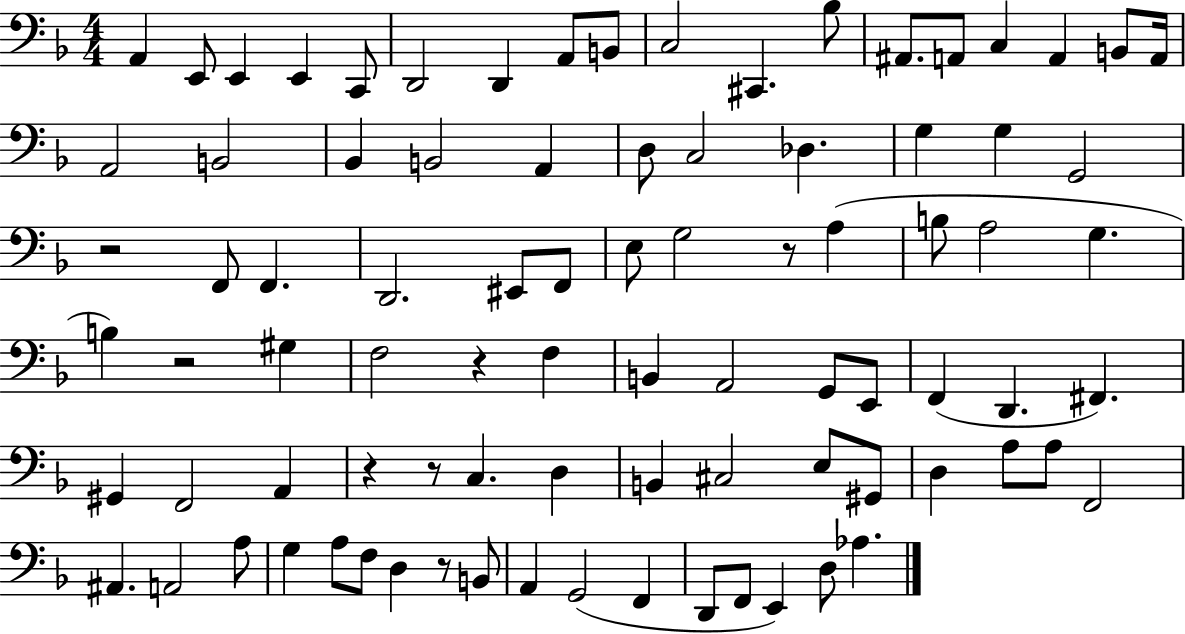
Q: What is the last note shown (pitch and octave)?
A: Ab3